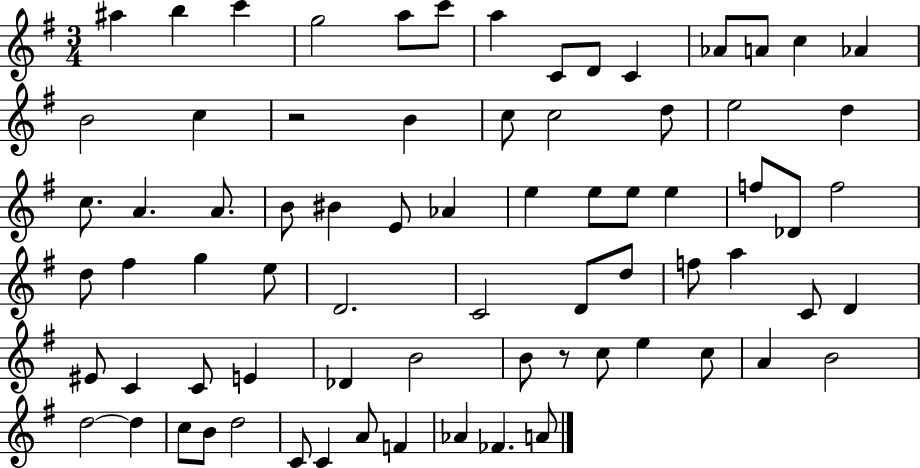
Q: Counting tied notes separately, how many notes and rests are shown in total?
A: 74